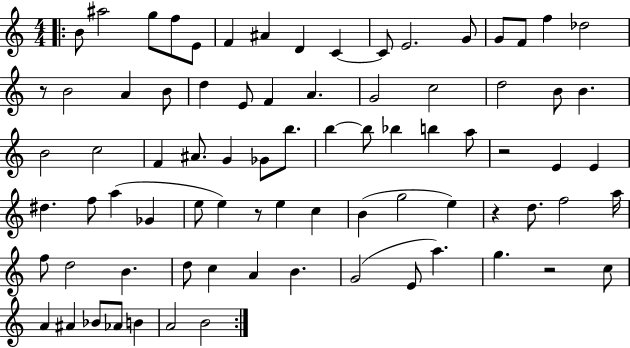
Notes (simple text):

B4/e A#5/h G5/e F5/e E4/e F4/q A#4/q D4/q C4/q C4/e E4/h. G4/e G4/e F4/e F5/q Db5/h R/e B4/h A4/q B4/e D5/q E4/e F4/q A4/q. G4/h C5/h D5/h B4/e B4/q. B4/h C5/h F4/q A#4/e. G4/q Gb4/e B5/e. B5/q B5/e Bb5/q B5/q A5/e R/h E4/q E4/q D#5/q. F5/e A5/q Gb4/q E5/e E5/q R/e E5/q C5/q B4/q G5/h E5/q R/q D5/e. F5/h A5/s F5/e D5/h B4/q. D5/e C5/q A4/q B4/q. G4/h E4/e A5/q. G5/q. R/h C5/e A4/q A#4/q Bb4/e Ab4/e B4/q A4/h B4/h